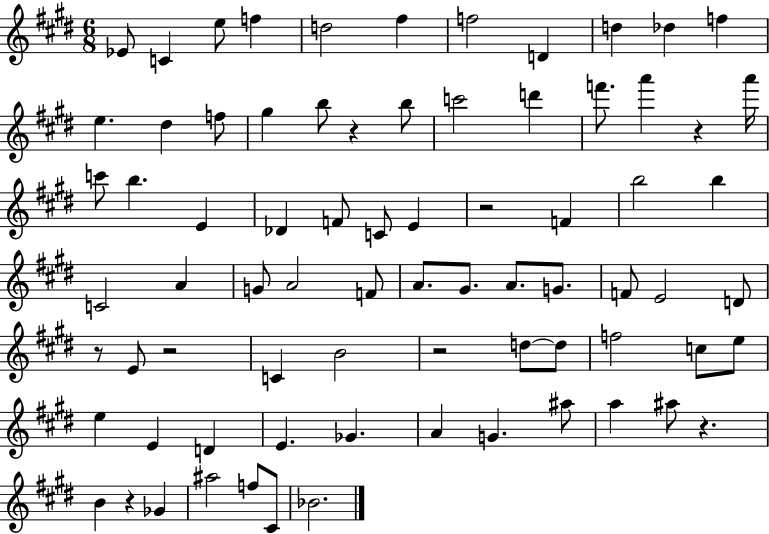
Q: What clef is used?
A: treble